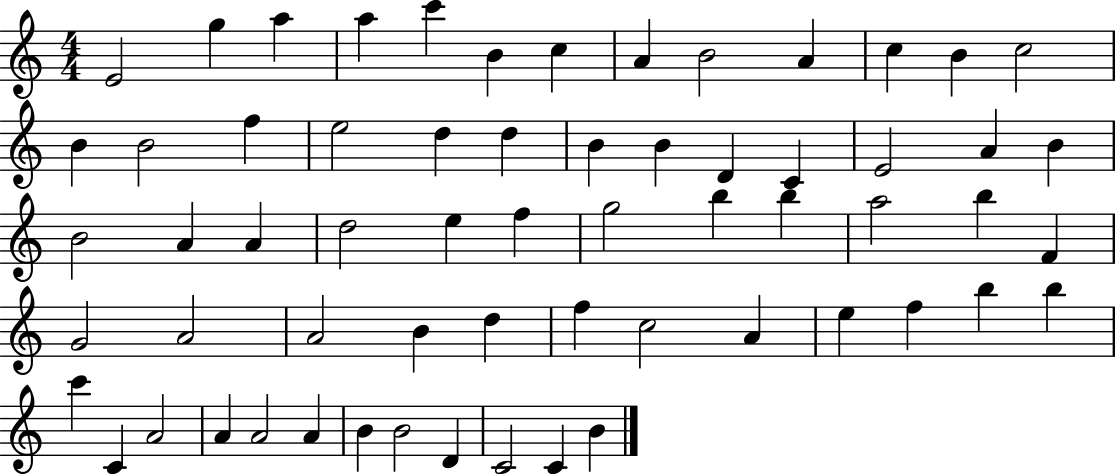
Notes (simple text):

E4/h G5/q A5/q A5/q C6/q B4/q C5/q A4/q B4/h A4/q C5/q B4/q C5/h B4/q B4/h F5/q E5/h D5/q D5/q B4/q B4/q D4/q C4/q E4/h A4/q B4/q B4/h A4/q A4/q D5/h E5/q F5/q G5/h B5/q B5/q A5/h B5/q F4/q G4/h A4/h A4/h B4/q D5/q F5/q C5/h A4/q E5/q F5/q B5/q B5/q C6/q C4/q A4/h A4/q A4/h A4/q B4/q B4/h D4/q C4/h C4/q B4/q